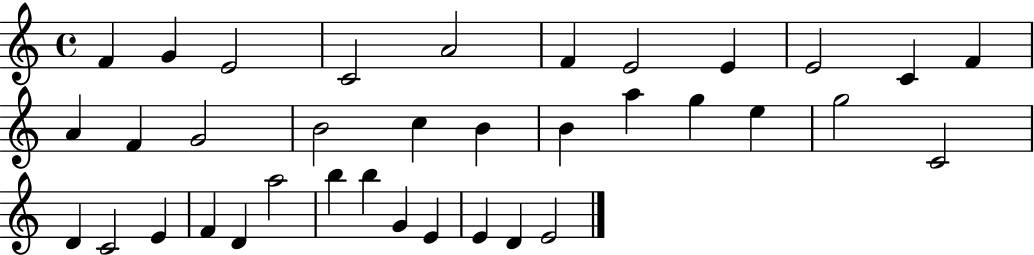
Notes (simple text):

F4/q G4/q E4/h C4/h A4/h F4/q E4/h E4/q E4/h C4/q F4/q A4/q F4/q G4/h B4/h C5/q B4/q B4/q A5/q G5/q E5/q G5/h C4/h D4/q C4/h E4/q F4/q D4/q A5/h B5/q B5/q G4/q E4/q E4/q D4/q E4/h